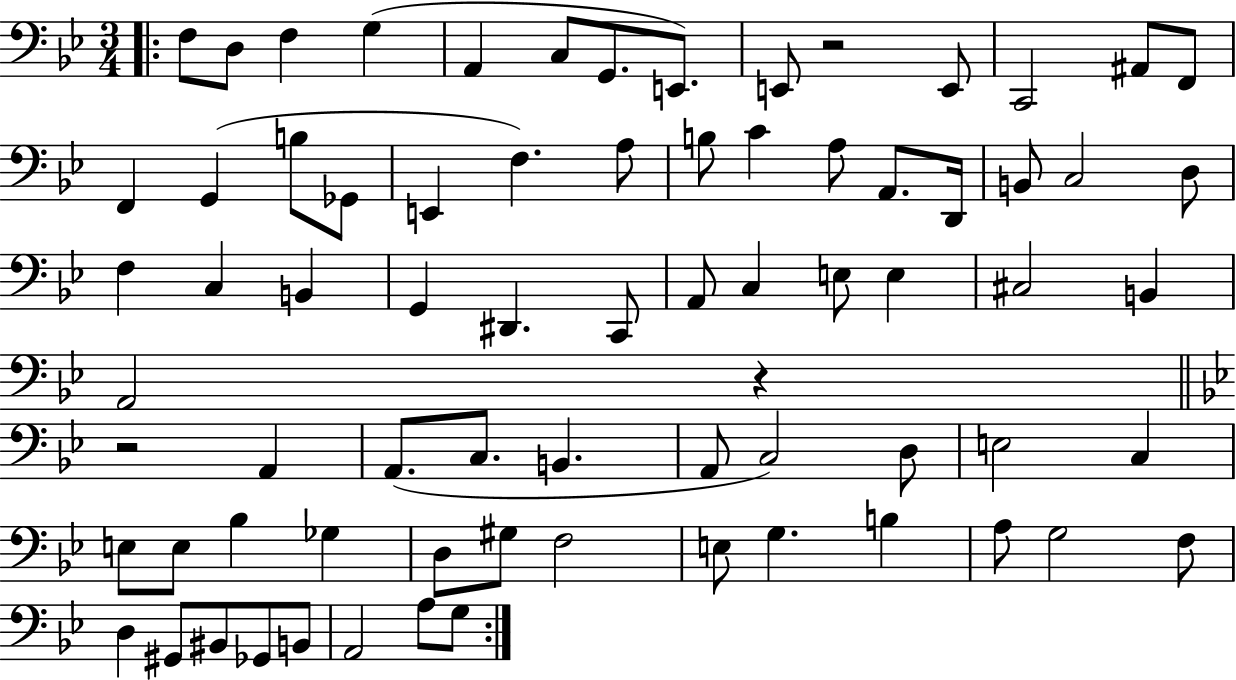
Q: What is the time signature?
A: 3/4